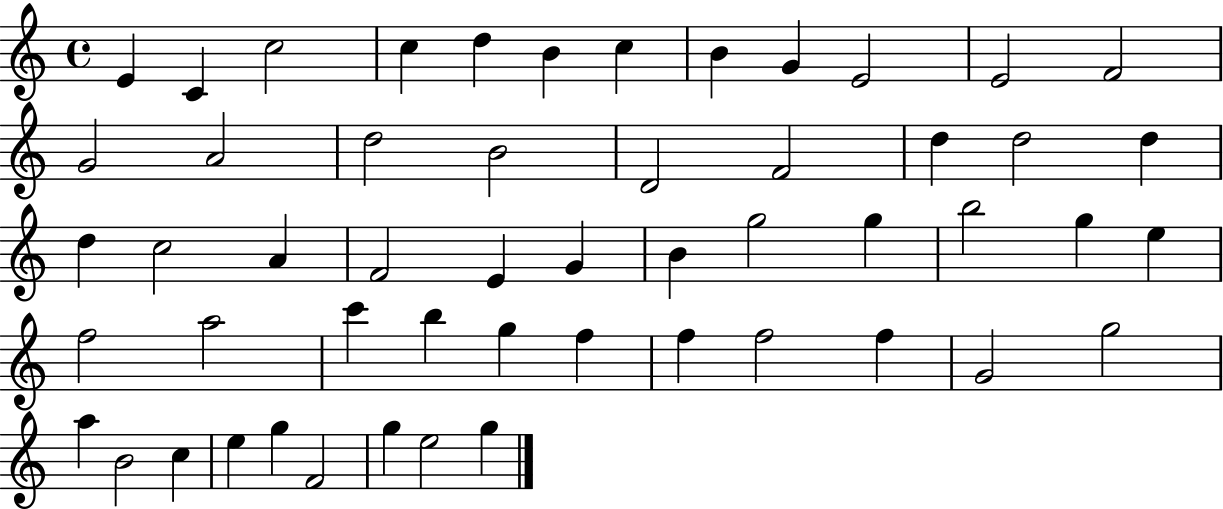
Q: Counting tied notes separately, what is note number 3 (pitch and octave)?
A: C5